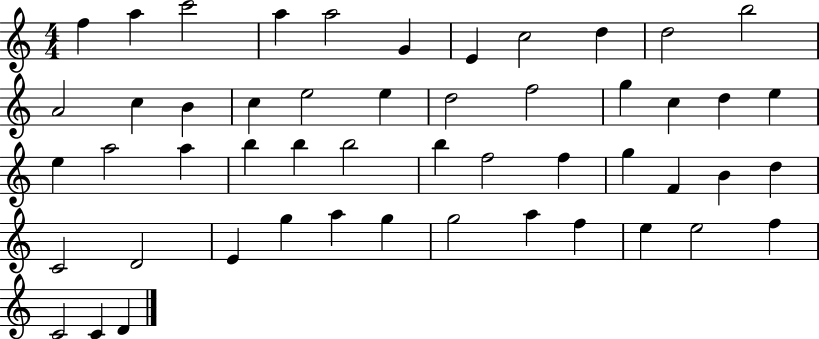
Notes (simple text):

F5/q A5/q C6/h A5/q A5/h G4/q E4/q C5/h D5/q D5/h B5/h A4/h C5/q B4/q C5/q E5/h E5/q D5/h F5/h G5/q C5/q D5/q E5/q E5/q A5/h A5/q B5/q B5/q B5/h B5/q F5/h F5/q G5/q F4/q B4/q D5/q C4/h D4/h E4/q G5/q A5/q G5/q G5/h A5/q F5/q E5/q E5/h F5/q C4/h C4/q D4/q